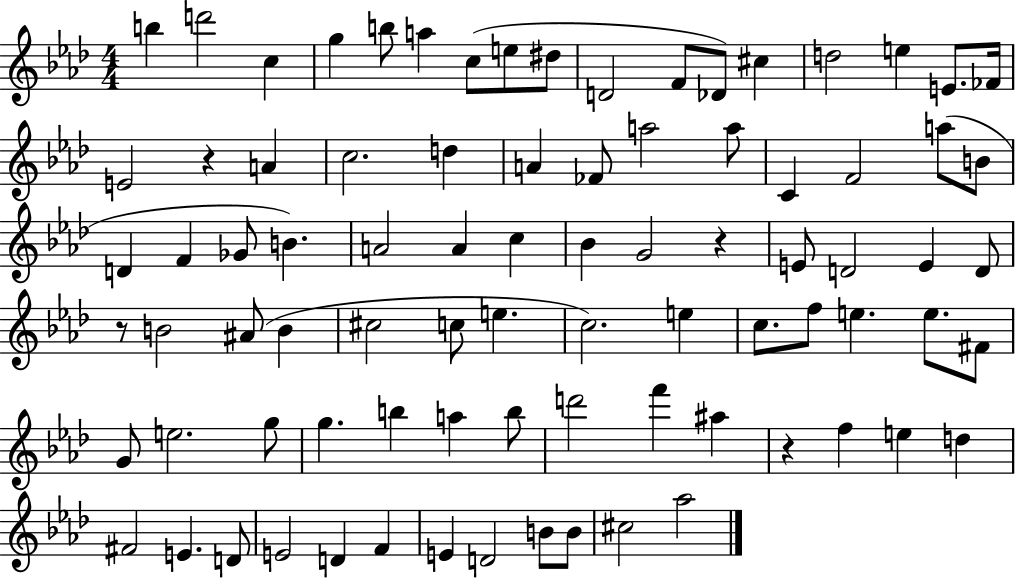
X:1
T:
M:4/4
L:1/8
K:Ab
=b2 =d'4 c2 | g2 =b =a2 (c =e ^d | =D4 F _D) ^c2 | =d4 =e2 =E3/2 _F/2 |
=E4 z2 =A2 | c6 =d2 | =A2 _F =a4 =a | C2 F4 (=a =B |
=D2 F2 _G =B3) | =A4 =A2 c2 | B2 G4 z2 | =E =D4 =E2 =D |
z =B4 (^A =B2 | ^c4 =c =e3 | c6) =e2 | c3/2 f =e3 =e3/2 ^F |
G =e6 g | g3 =b2 =a2 =b | =d'4 f'2 ^a2 | z2 f2 =e2 =d2 |
^F4 =E3 =D | =E4 =D2 F2 | =E2 =D4 =B =B | ^c4 a4 |]